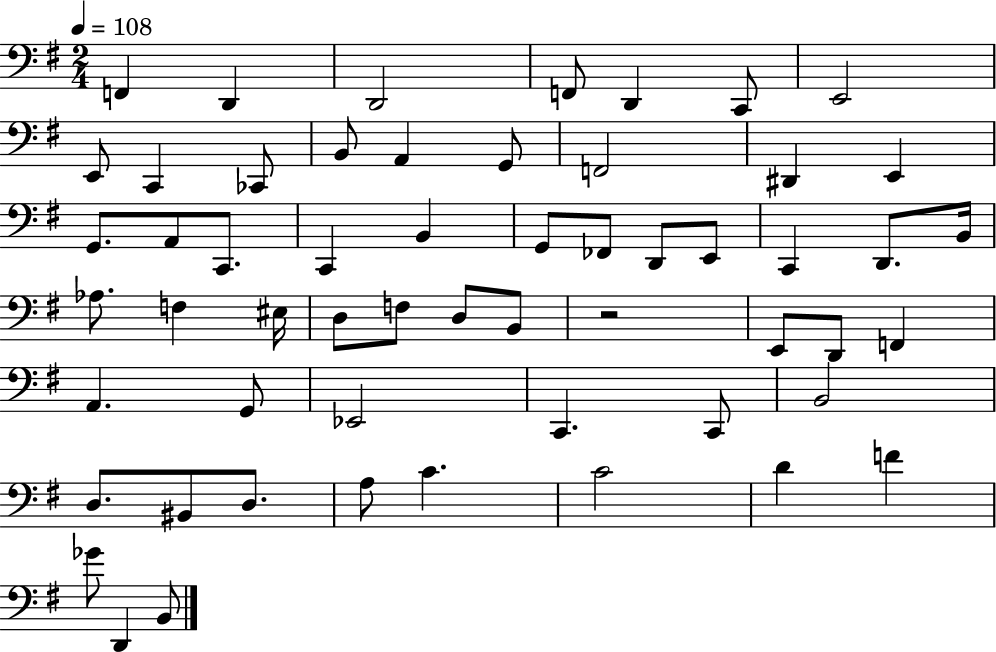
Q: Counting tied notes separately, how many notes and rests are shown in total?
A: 56